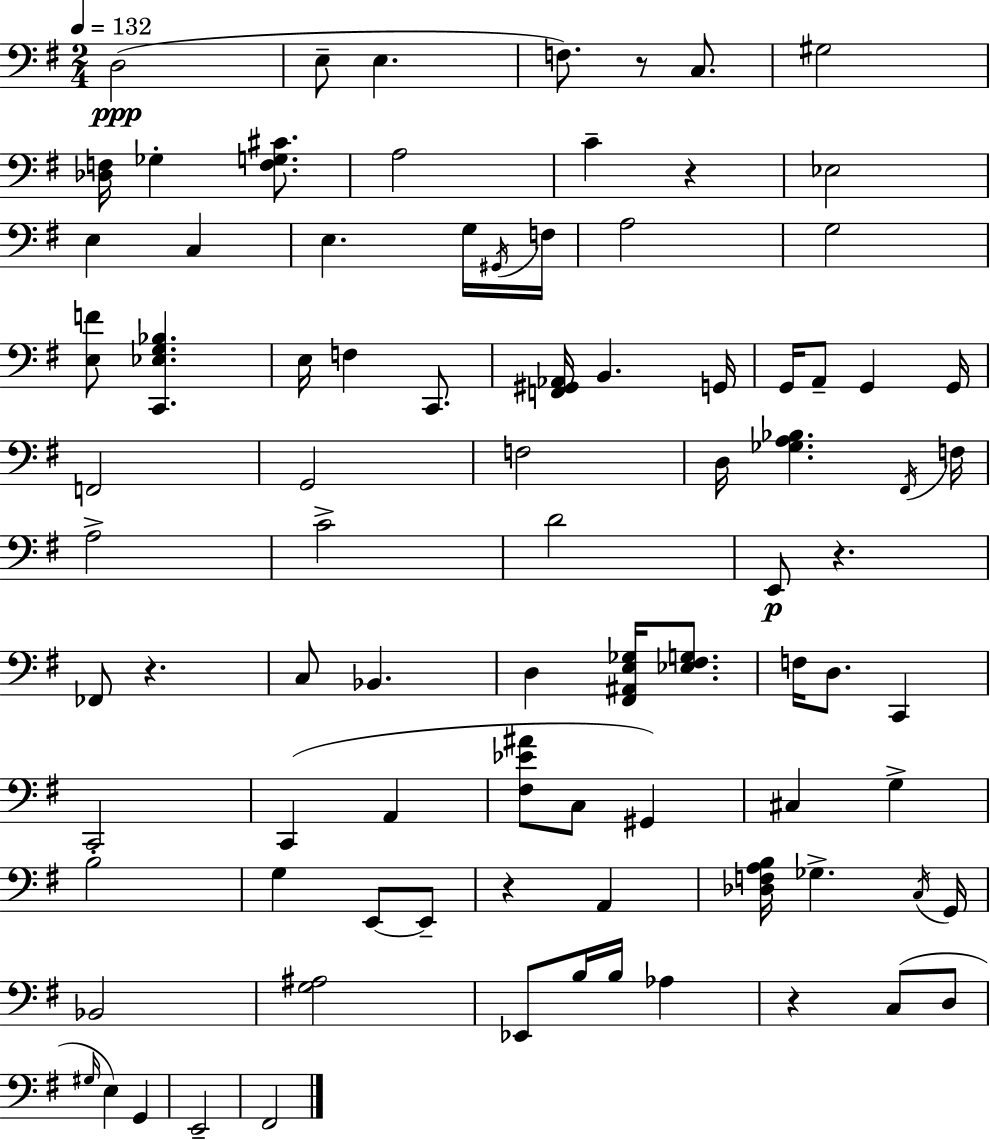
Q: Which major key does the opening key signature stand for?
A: G major